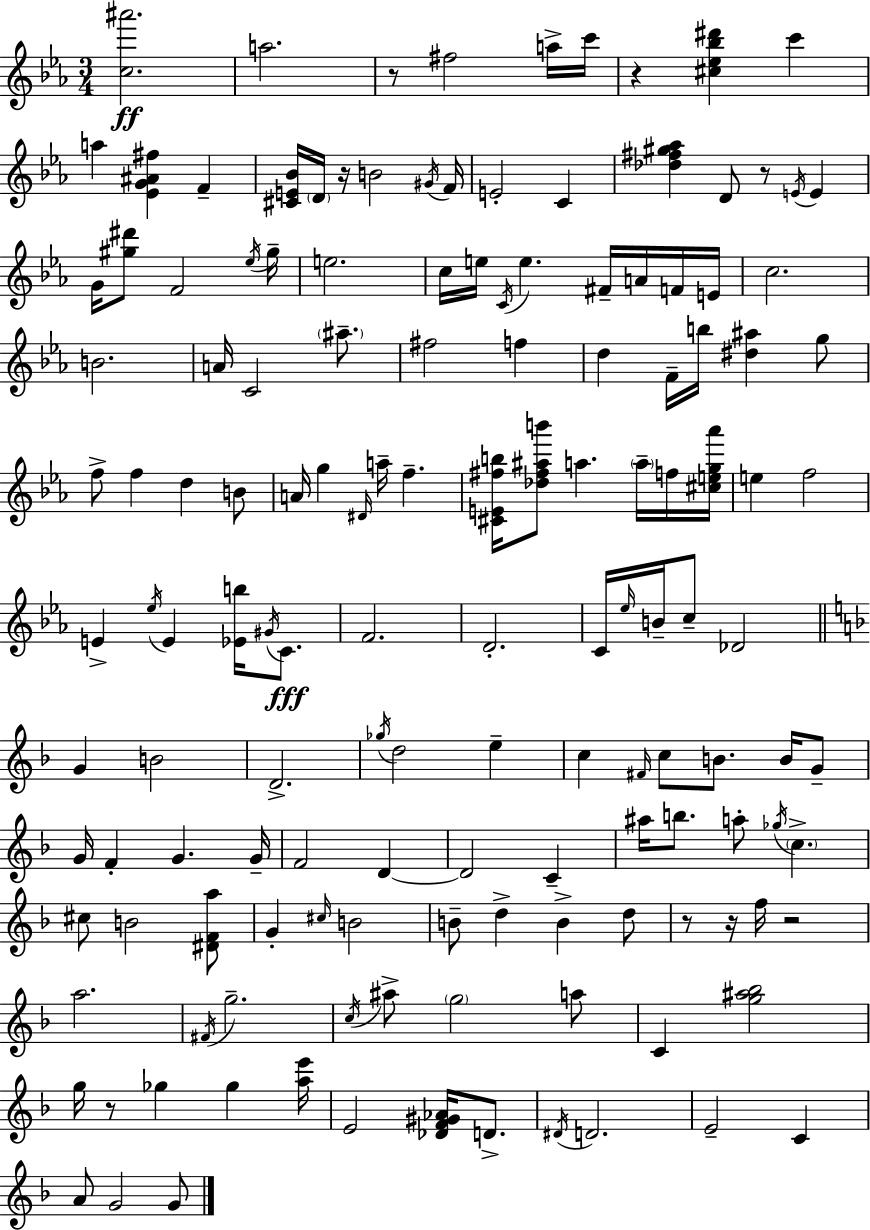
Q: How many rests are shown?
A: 8